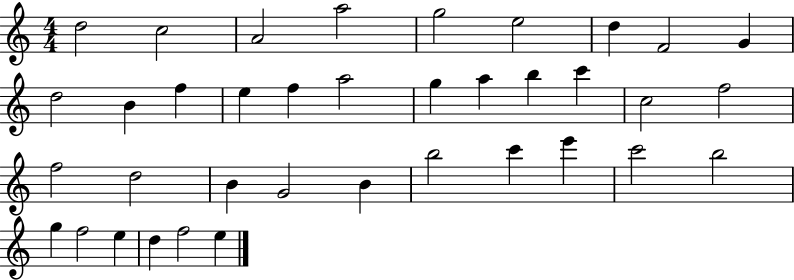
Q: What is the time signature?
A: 4/4